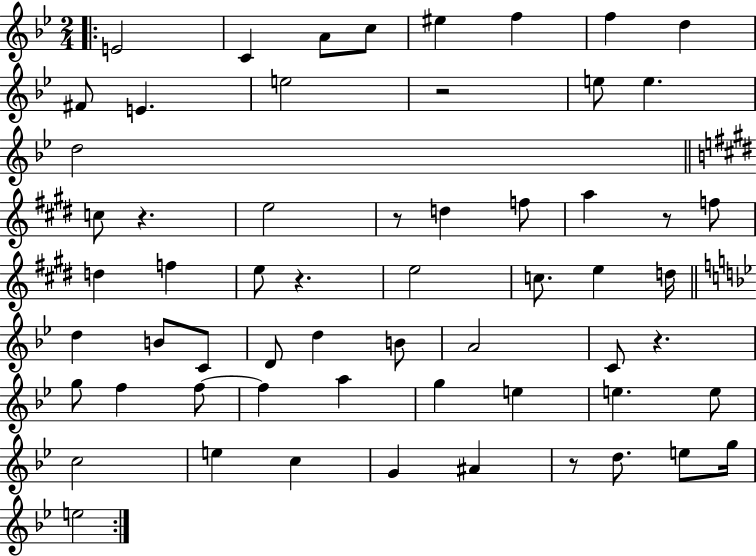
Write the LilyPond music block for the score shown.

{
  \clef treble
  \numericTimeSignature
  \time 2/4
  \key bes \major
  \repeat volta 2 { \bar ".|:" e'2 | c'4 a'8 c''8 | eis''4 f''4 | f''4 d''4 | \break fis'8 e'4. | e''2 | r2 | e''8 e''4. | \break d''2 | \bar "||" \break \key e \major c''8 r4. | e''2 | r8 d''4 f''8 | a''4 r8 f''8 | \break d''4 f''4 | e''8 r4. | e''2 | c''8. e''4 d''16 | \break \bar "||" \break \key bes \major d''4 b'8 c'8 | d'8 d''4 b'8 | a'2 | c'8 r4. | \break g''8 f''4 f''8~ | f''4 a''4 | g''4 e''4 | e''4. e''8 | \break c''2 | e''4 c''4 | g'4 ais'4 | r8 d''8. e''8 g''16 | \break e''2 | }
}